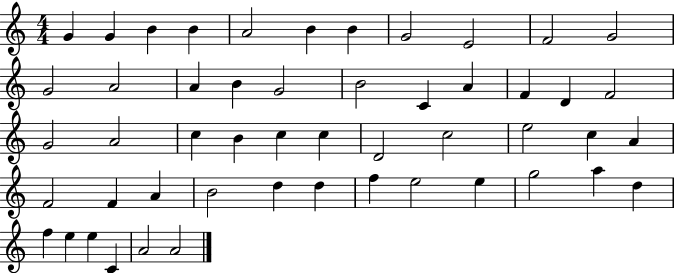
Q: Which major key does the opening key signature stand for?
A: C major